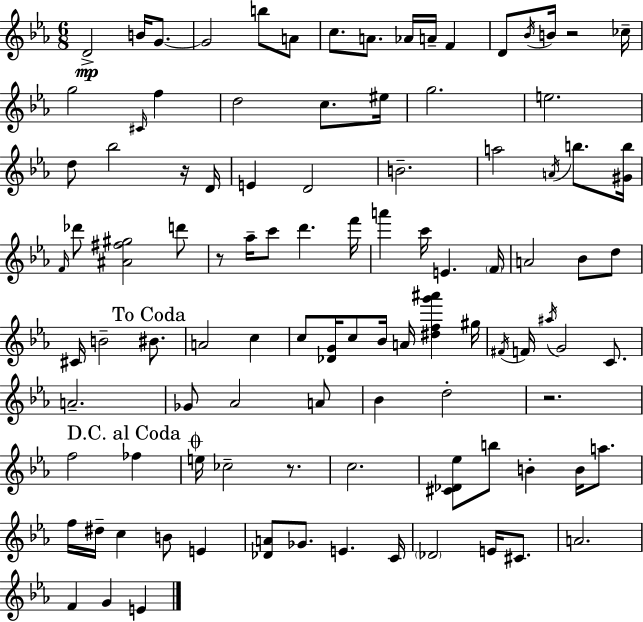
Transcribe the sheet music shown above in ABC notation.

X:1
T:
M:6/8
L:1/8
K:Eb
!mp!!accent!D4 =B/2 G3/2- | G4 =b =A | c3/2 =A3/2 _A/2 !tenuto!=A/2 F2 | D {/B/2} =B/2 z4 !tenuto!_c/2 |
g4 {^C/2} f2 | d4 c3/2 ^e/2 | g6 | =e6 |
d b4 z/2 D/2 | =E2 D4 | !tenuto!=B6 | =a4 {/=A/2} =b3/2 [^G=b]/2 |
{F/2} _d' [^A^f^g]4 =d' | z !tenuto!a/2 c' d'3 f'/2 | =a'2 c'/2 =E3 F/2 | =A4 B d |
^C/2 !tenuto!=B4 ^B3/2 "^To Coda"| =A4 c2 | c [_DG]/2 c B/2 =A/2 [^dfg'^a']2 ^g/2 | {/^F/2} =F/2 {/^a/2} G4 C3/2 |
!tenuto!=A6 | _G A4 =A | B2 .d4 | z6 |
f4 _f2 "^D.C. al Coda"| !coda!=e/2 !tenuto!_c4 z3/2 | c6 | [^C_De] =b .=B2 =B/2 =a3/2 |
f/2 !tenuto!^d/2 c2 =B =E2 | [_D=A] _G3/2 =E3 C/2 | _D4 =E/2 ^C3/2 | =A6 |
F2 G2 =E2 |]